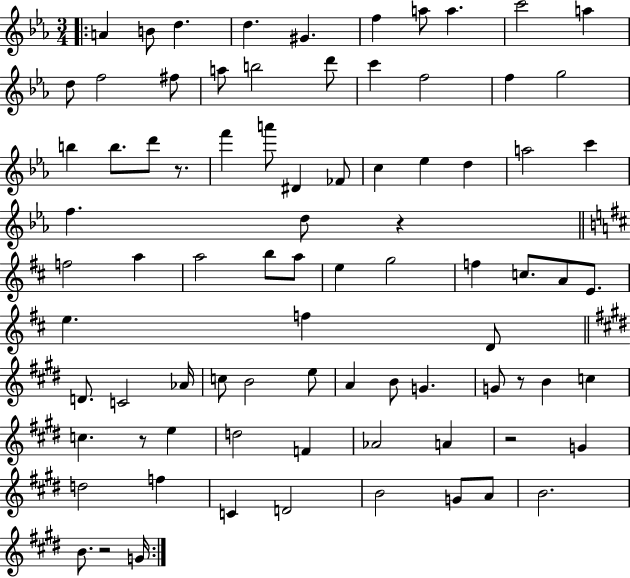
A4/q B4/e D5/q. D5/q. G#4/q. F5/q A5/e A5/q. C6/h A5/q D5/e F5/h F#5/e A5/e B5/h D6/e C6/q F5/h F5/q G5/h B5/q B5/e. D6/e R/e. F6/q A6/e D#4/q Fb4/e C5/q Eb5/q D5/q A5/h C6/q F5/q. D5/e R/q F5/h A5/q A5/h B5/e A5/e E5/q G5/h F5/q C5/e. A4/e E4/e. E5/q. F5/q D4/e D4/e. C4/h Ab4/s C5/e B4/h E5/e A4/q B4/e G4/q. G4/e R/e B4/q C5/q C5/q. R/e E5/q D5/h F4/q Ab4/h A4/q R/h G4/q D5/h F5/q C4/q D4/h B4/h G4/e A4/e B4/h. B4/e. R/h G4/s